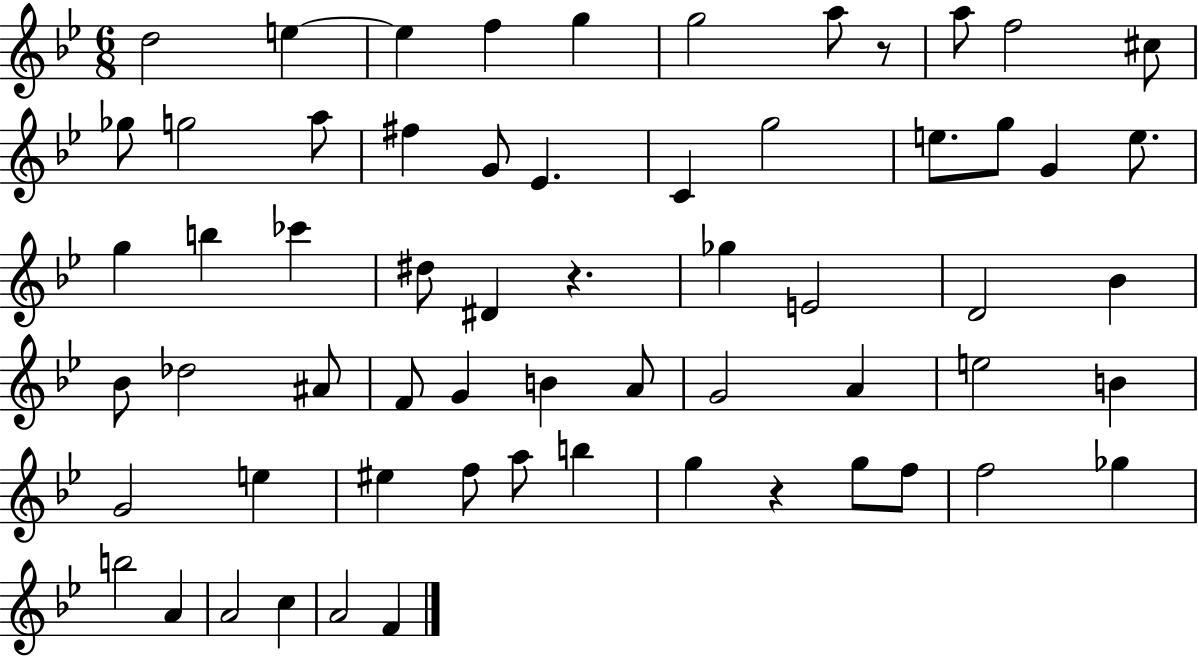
{
  \clef treble
  \numericTimeSignature
  \time 6/8
  \key bes \major
  d''2 e''4~ | e''4 f''4 g''4 | g''2 a''8 r8 | a''8 f''2 cis''8 | \break ges''8 g''2 a''8 | fis''4 g'8 ees'4. | c'4 g''2 | e''8. g''8 g'4 e''8. | \break g''4 b''4 ces'''4 | dis''8 dis'4 r4. | ges''4 e'2 | d'2 bes'4 | \break bes'8 des''2 ais'8 | f'8 g'4 b'4 a'8 | g'2 a'4 | e''2 b'4 | \break g'2 e''4 | eis''4 f''8 a''8 b''4 | g''4 r4 g''8 f''8 | f''2 ges''4 | \break b''2 a'4 | a'2 c''4 | a'2 f'4 | \bar "|."
}